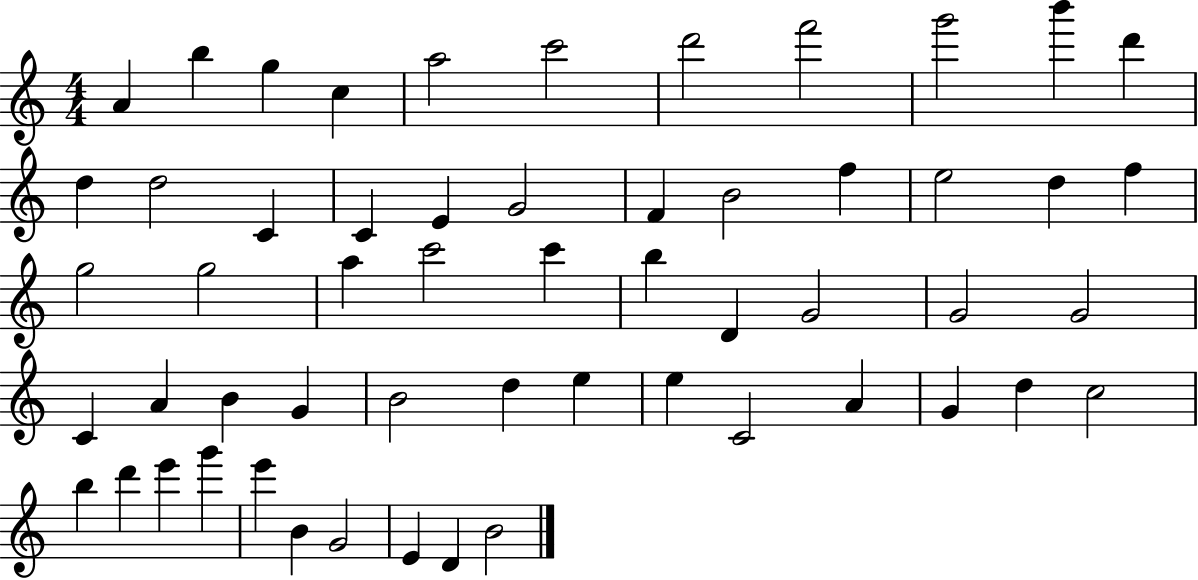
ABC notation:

X:1
T:
M:4/4
L:1/8
K:C
A2 b2 g2 c2 | a4 c'4 | d'4 f'4 | g'4 b'2 d'2 |
d2 d4 C2 | C2 E2 G4 | F2 B4 f2 | e4 d2 f2 |
g4 g4 | a2 c'4 c'2 | b2 D2 G4 | G4 G4 |
C2 A2 B2 G2 | B4 d2 e2 | e2 C4 A2 | G2 d2 c4 |
b2 d'2 e'2 g'2 | e'2 B2 G4 | E2 D2 B4 |]